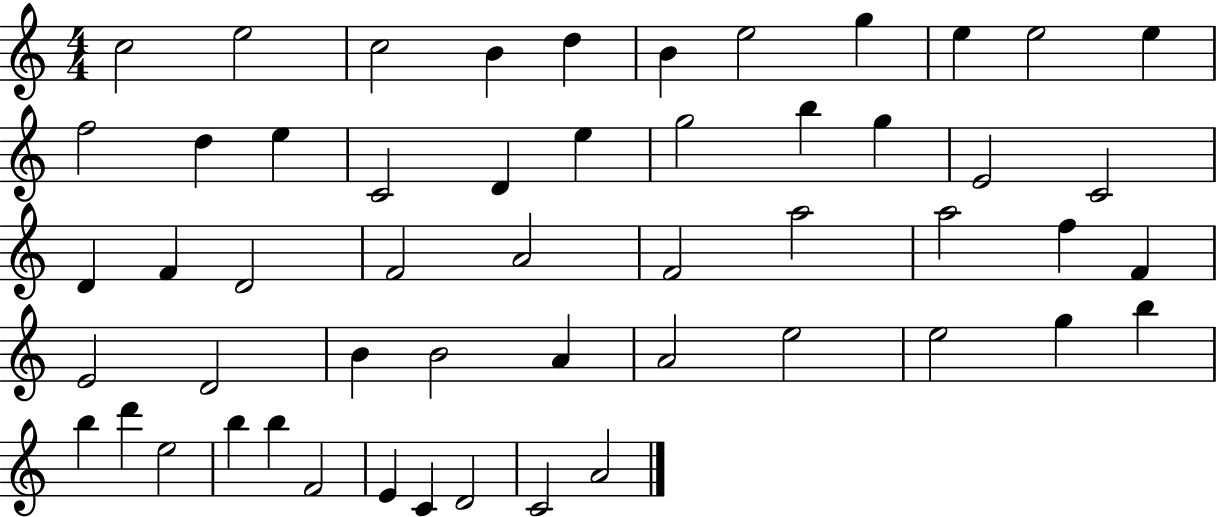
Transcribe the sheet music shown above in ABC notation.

X:1
T:
M:4/4
L:1/8
K:C
c4 e4 | c4 B2 d2 | B2 e4 g2 | e2 e4 e2 |
f4 d2 e2 | C4 D2 e2 | g4 b2 g2 | E4 C4 |
D2 F2 D4 | F4 A4 | F4 a4 | a4 f2 F2 |
E4 D4 | B2 B4 A2 | A4 e4 | e4 g2 b2 |
b2 d'2 e4 | b2 b2 F4 | E2 C2 D4 | C4 A4 |]